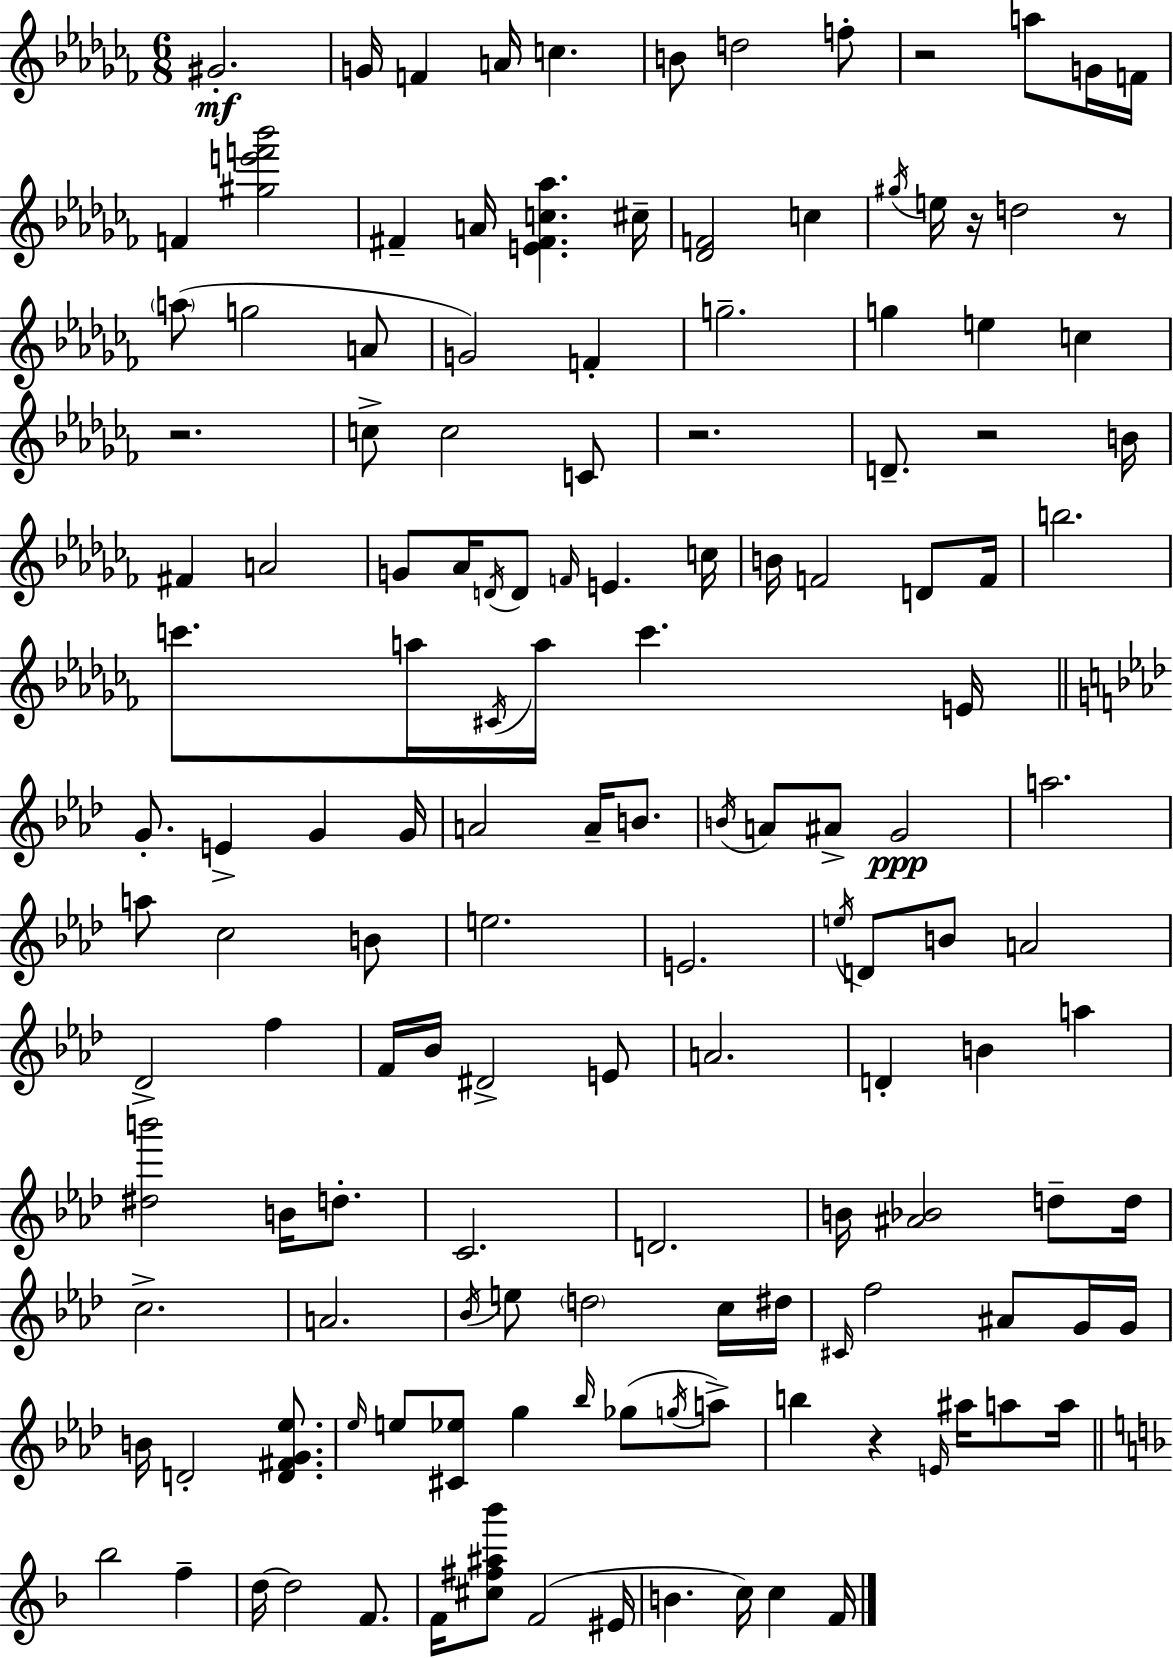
G#4/h. G4/s F4/q A4/s C5/q. B4/e D5/h F5/e R/h A5/e G4/s F4/s F4/q [G#5,E6,F6,Bb6]/h F#4/q A4/s [E4,F#4,C5,Ab5]/q. C#5/s [Db4,F4]/h C5/q {G#5/s} E5/s R/s D5/h R/e A5/e G5/h A4/e G4/h F4/q G5/h. G5/q E5/q C5/q R/h. C5/e C5/h C4/e R/h. D4/e. R/h B4/s F#4/q A4/h G4/e Ab4/s {D4/s} D4/e {F4/s} E4/q. C5/s B4/s F4/h D4/e F4/s B5/h. C6/e. A5/s {C#4/s} A5/s C6/q. E4/s G4/e. E4/q G4/q G4/s A4/h A4/s B4/e. {B4/s} A4/e A#4/e G4/h A5/h. A5/e C5/h B4/e E5/h. E4/h. {E5/s} D4/e B4/e A4/h Db4/h F5/q F4/s Bb4/s D#4/h E4/e A4/h. D4/q B4/q A5/q [D#5,B6]/h B4/s D5/e. C4/h. D4/h. B4/s [A#4,Bb4]/h D5/e D5/s C5/h. A4/h. {Bb4/s} E5/e D5/h C5/s D#5/s {C#4/s} F5/h A#4/e G4/s G4/s B4/s D4/h [D4,F#4,G4,Eb5]/e. {Eb5/s} E5/e [C#4,Eb5]/e G5/q {Bb5/s} Gb5/e {G5/s} A5/e B5/q R/q {E4/s} A#5/s A5/e A5/s Bb5/h F5/q D5/s D5/h F4/e. F4/s [C#5,F#5,A#5,Bb6]/e F4/h E#4/s B4/q. C5/s C5/q F4/s